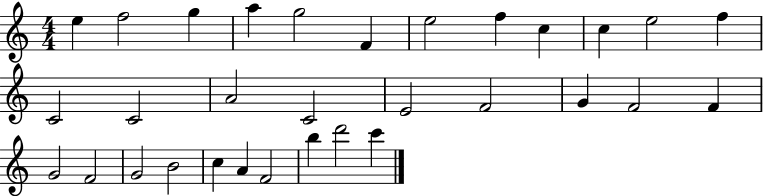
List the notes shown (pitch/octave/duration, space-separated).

E5/q F5/h G5/q A5/q G5/h F4/q E5/h F5/q C5/q C5/q E5/h F5/q C4/h C4/h A4/h C4/h E4/h F4/h G4/q F4/h F4/q G4/h F4/h G4/h B4/h C5/q A4/q F4/h B5/q D6/h C6/q